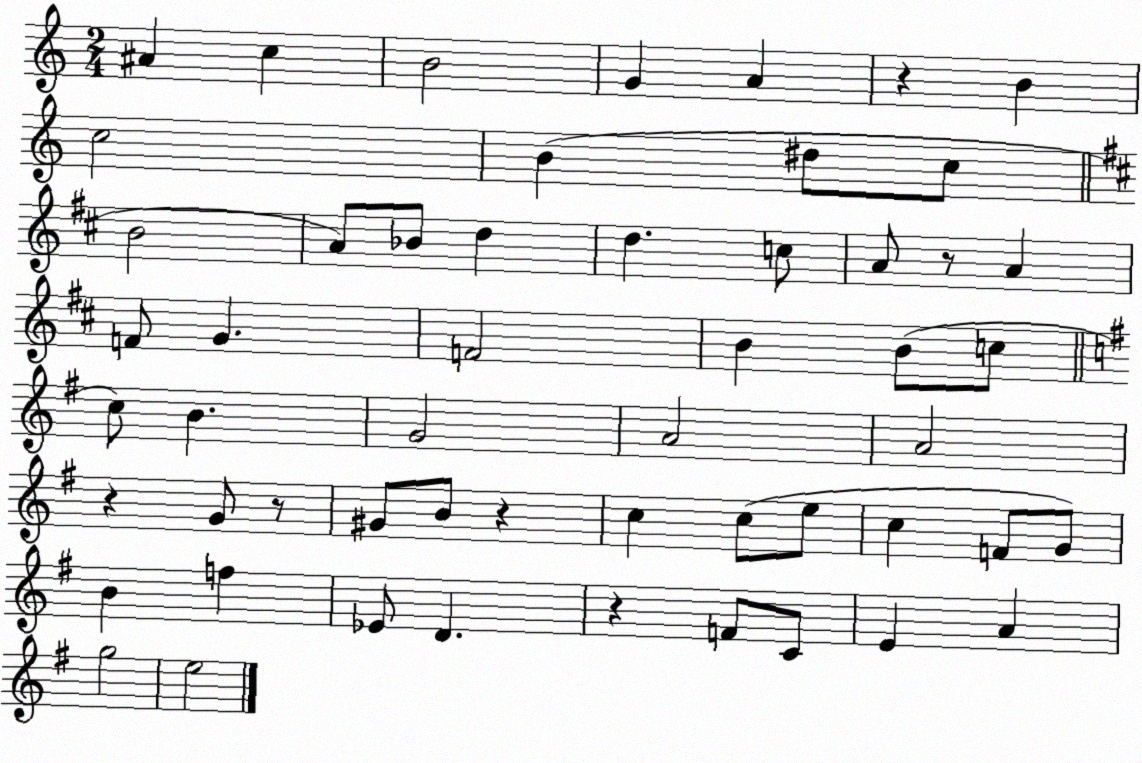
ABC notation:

X:1
T:
M:2/4
L:1/8
K:C
^A2 c2 | B4 | G2 A2 | z2 B2 |
c4 | (B2 ^d c ||
K:D
B4 | A) _B d2 | d3 =c | A z A2 |
=F G3 | =F4 | B2 (B =c ||
K:G
c) B3 | G4 | A4 | A4 |
z2 G z | ^G B z2 | c2 (c e | c2 =F G) |
B2 =f2 | _E D3 | z2 =F C | E2 A2 |
g4 | e4 |]